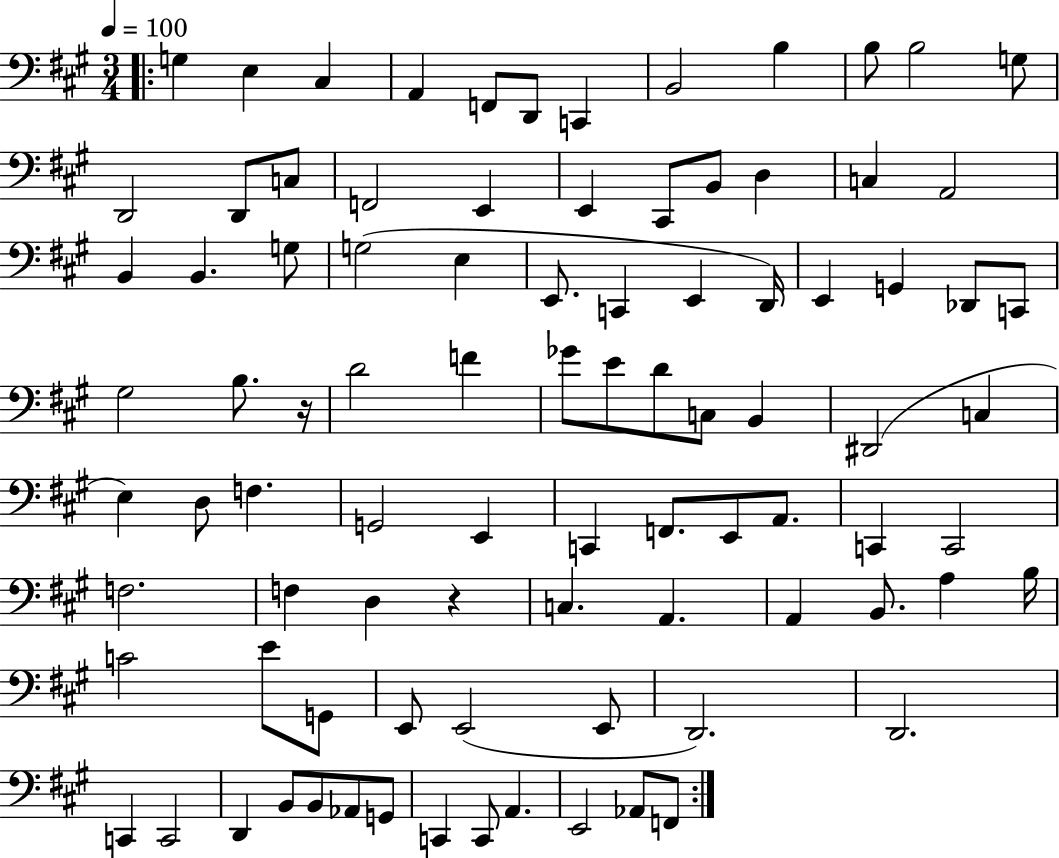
G3/q E3/q C#3/q A2/q F2/e D2/e C2/q B2/h B3/q B3/e B3/h G3/e D2/h D2/e C3/e F2/h E2/q E2/q C#2/e B2/e D3/q C3/q A2/h B2/q B2/q. G3/e G3/h E3/q E2/e. C2/q E2/q D2/s E2/q G2/q Db2/e C2/e G#3/h B3/e. R/s D4/h F4/q Gb4/e E4/e D4/e C3/e B2/q D#2/h C3/q E3/q D3/e F3/q. G2/h E2/q C2/q F2/e. E2/e A2/e. C2/q C2/h F3/h. F3/q D3/q R/q C3/q. A2/q. A2/q B2/e. A3/q B3/s C4/h E4/e G2/e E2/e E2/h E2/e D2/h. D2/h. C2/q C2/h D2/q B2/e B2/e Ab2/e G2/e C2/q C2/e A2/q. E2/h Ab2/e F2/e